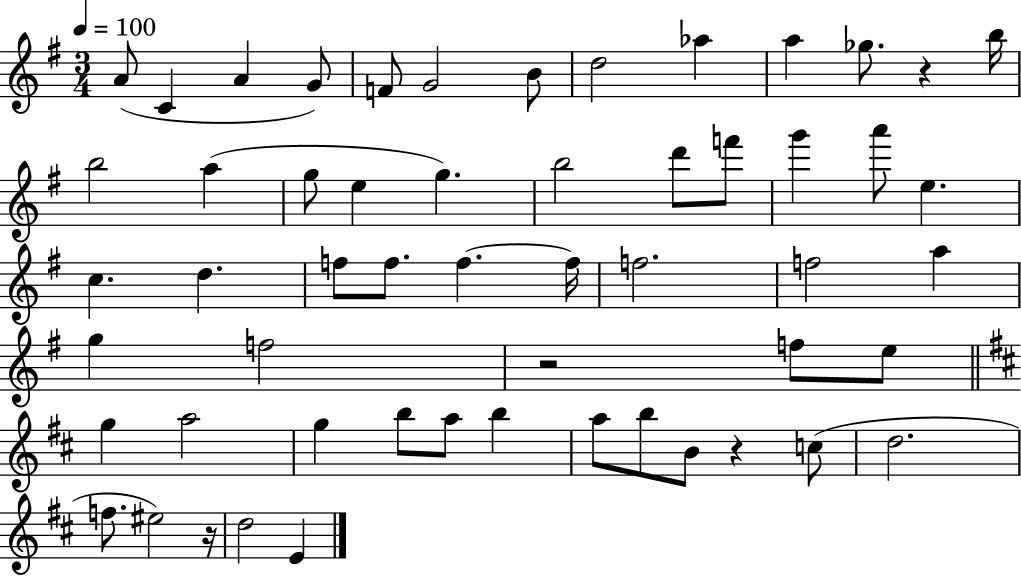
{
  \clef treble
  \numericTimeSignature
  \time 3/4
  \key g \major
  \tempo 4 = 100
  a'8( c'4 a'4 g'8) | f'8 g'2 b'8 | d''2 aes''4 | a''4 ges''8. r4 b''16 | \break b''2 a''4( | g''8 e''4 g''4.) | b''2 d'''8 f'''8 | g'''4 a'''8 e''4. | \break c''4. d''4. | f''8 f''8. f''4.~ f''16 | f''2. | f''2 a''4 | \break g''4 f''2 | r2 f''8 e''8 | \bar "||" \break \key b \minor g''4 a''2 | g''4 b''8 a''8 b''4 | a''8 b''8 b'8 r4 c''8( | d''2. | \break f''8. eis''2) r16 | d''2 e'4 | \bar "|."
}